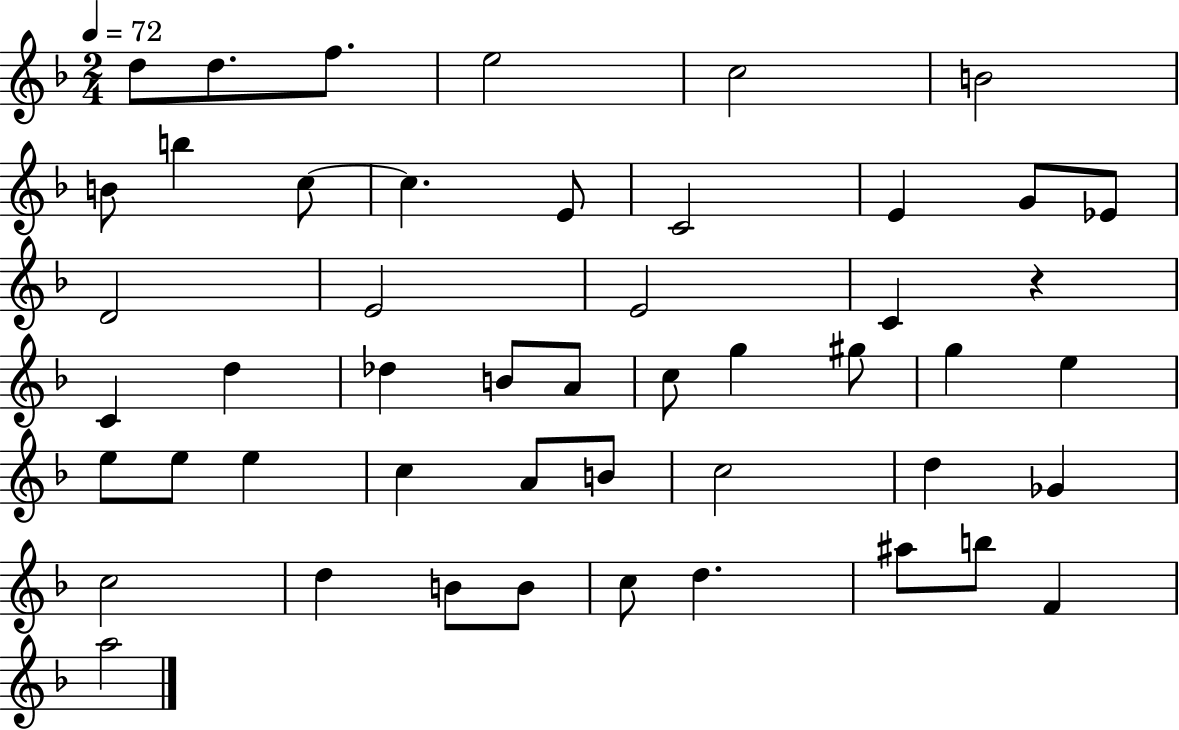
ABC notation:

X:1
T:
M:2/4
L:1/8
Q:1/4=72
K:F
d d3/2 f3/2 | e4 | c4 | =B4 |
=B =b2 c- | c3 E | C4 | E2 G _E |
D4 | E4 | E4 | C2 z2 |
C2 d2 | _d2 =B A | c g2 ^g | g2 e2 |
e e e2 | c2 A =B | c4 | d2 _G2 |
c4 | d2 =B =B | c d3 | ^a =b F2 |
a4 |]